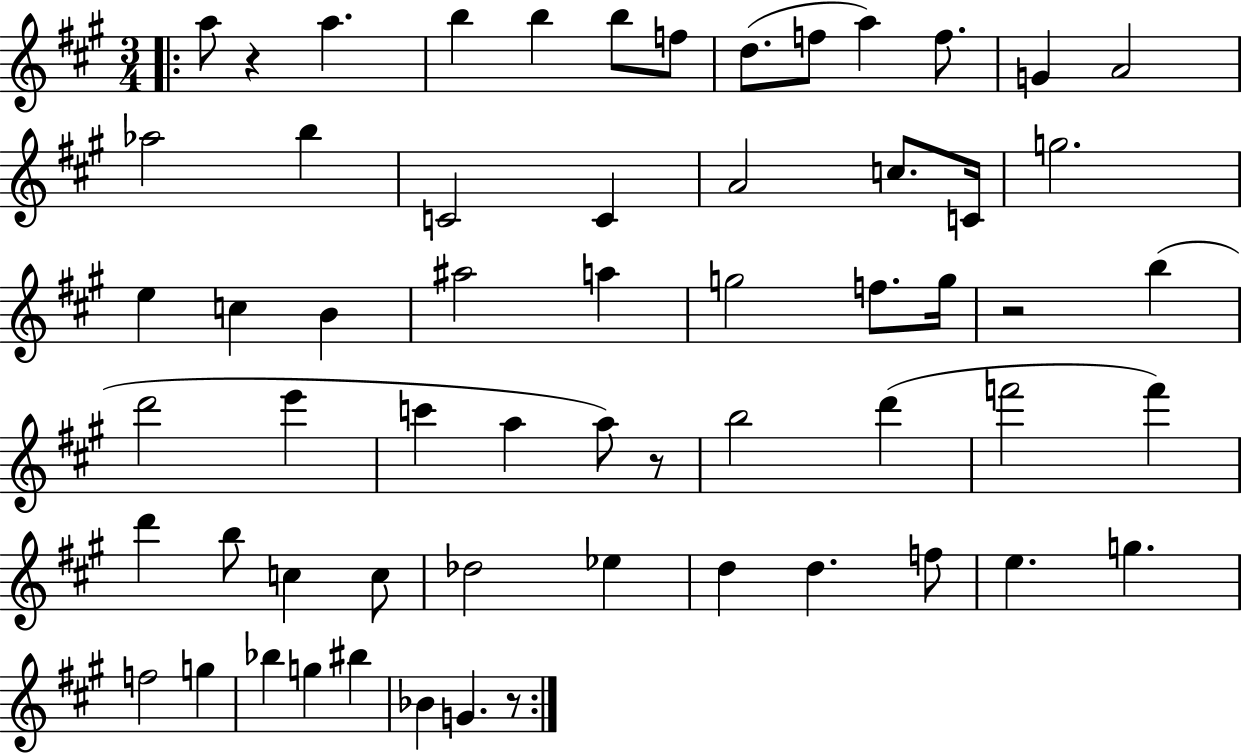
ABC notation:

X:1
T:
M:3/4
L:1/8
K:A
|: a z2 a3 | b2 b2 b =f | (d3/2 =f a2) =f3/2 | =G2 A4 |
_a4 b2 | =C4 =C2 | A4 =c3/2 =C/2 | =g6 |
e2 =c2 B2 | ^a4 =a2 | =g4 =f3/2 =g/2 | z4 (b2 |
d'4 e'2 | =c'2 a2 a) z | b4 (d'2 | =f'4 =f'2) |
d'2 b =c2 =c | _d4 _e2 | d2 d3 =f | e3 =g3 |
=f4 =g2 | _b2 =g2 ^b2 | _B2 =G3 z :|